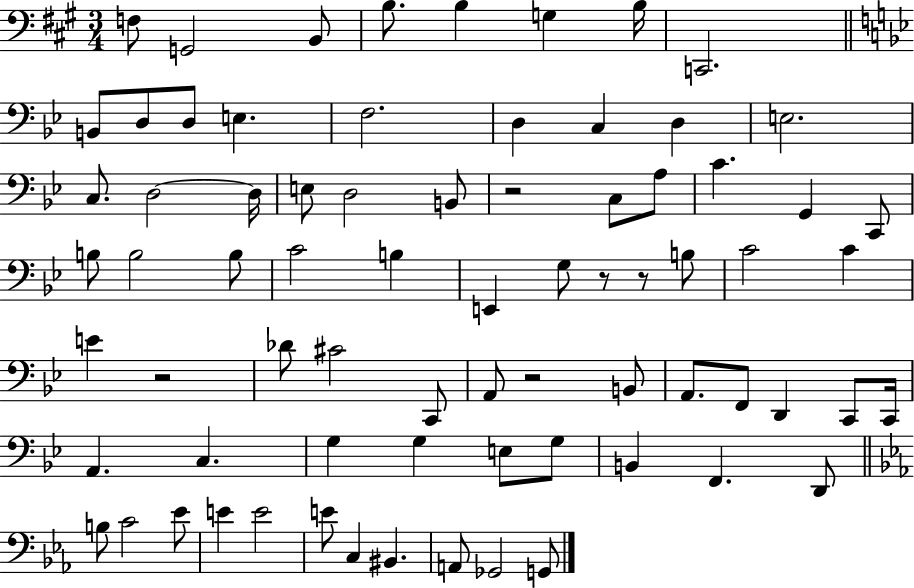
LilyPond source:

{
  \clef bass
  \numericTimeSignature
  \time 3/4
  \key a \major
  f8 g,2 b,8 | b8. b4 g4 b16 | c,2. | \bar "||" \break \key bes \major b,8 d8 d8 e4. | f2. | d4 c4 d4 | e2. | \break c8. d2~ d16 | e8 d2 b,8 | r2 c8 a8 | c'4. g,4 c,8 | \break b8 b2 b8 | c'2 b4 | e,4 g8 r8 r8 b8 | c'2 c'4 | \break e'4 r2 | des'8 cis'2 c,8 | a,8 r2 b,8 | a,8. f,8 d,4 c,8 c,16 | \break a,4. c4. | g4 g4 e8 g8 | b,4 f,4. d,8 | \bar "||" \break \key ees \major b8 c'2 ees'8 | e'4 e'2 | e'8 c4 bis,4. | a,8 ges,2 g,8 | \break \bar "|."
}